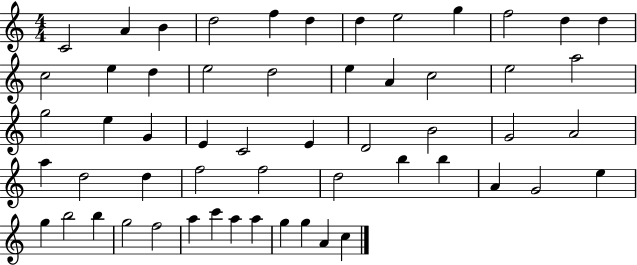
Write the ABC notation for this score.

X:1
T:
M:4/4
L:1/8
K:C
C4 A2 B2 | d4 f2 d2 | d2 e4 g2 | f4 d2 d2 |
c4 e2 d2 | e4 d4 | e2 A2 c4 | e4 a4 |
g4 e2 G2 | E2 C4 E2 | D4 B4 | G4 A4 |
a2 d4 d2 | f4 f4 | d4 b2 b2 | A2 G4 e2 |
g2 b4 b2 | g4 f4 | a2 c'2 a2 a2 | g2 g2 A2 c2 |]